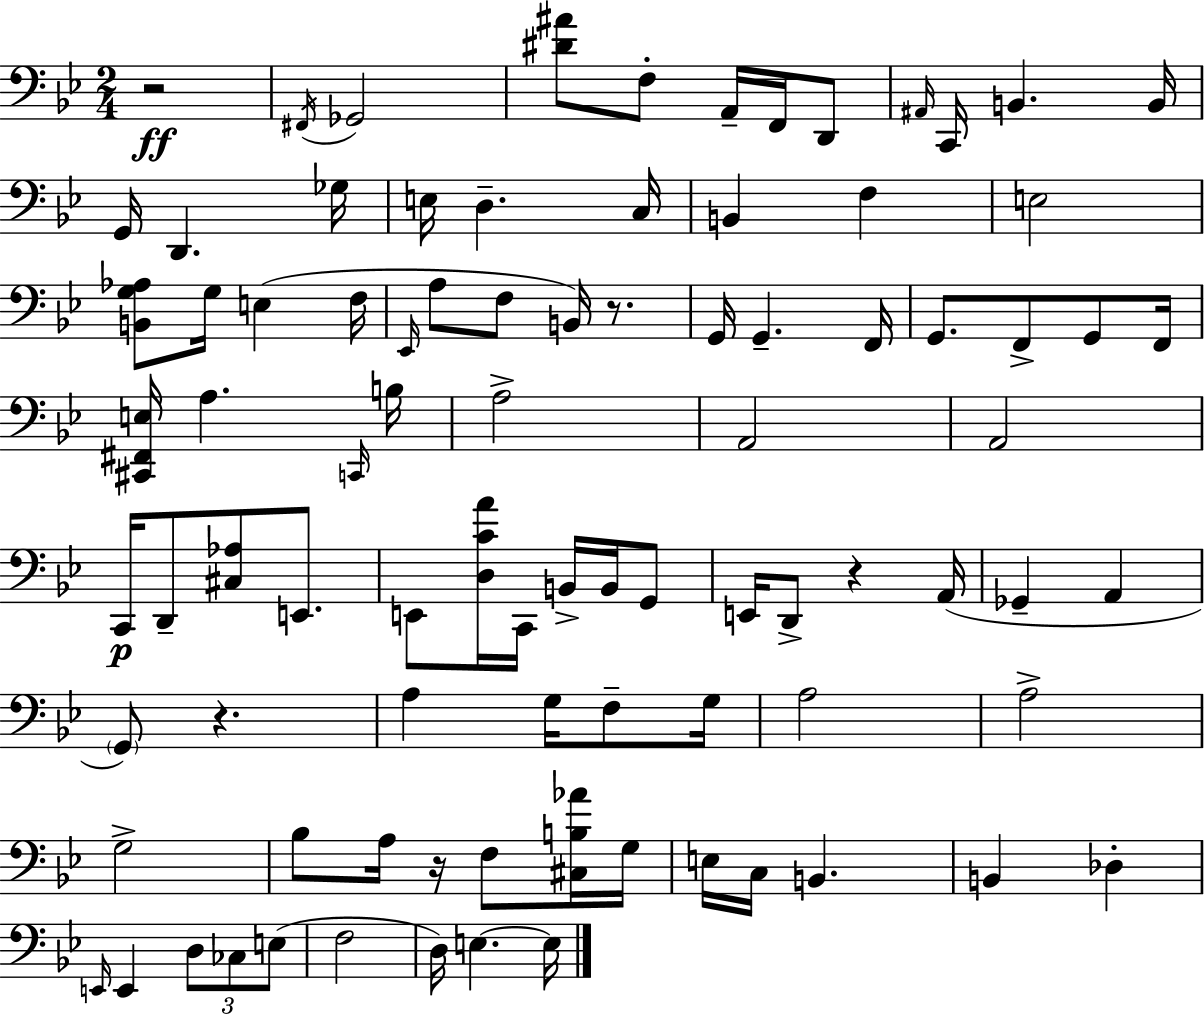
R/h {F#2/s} Gb2/h [D#4,A#4]/e F3/e A2/s F2/s D2/e {A#2/s} C2/s B2/q. B2/s G2/s D2/q. Gb3/s E3/s D3/q. C3/s B2/q F3/q E3/h [B2,G3,Ab3]/e G3/s E3/q F3/s {Eb2/s} A3/e F3/e B2/s R/e. G2/s G2/q. F2/s G2/e. F2/e G2/e F2/s [C#2,F#2,E3]/s A3/q. {C2/s} B3/s A3/h A2/h A2/h C2/s D2/e [C#3,Ab3]/e E2/e. E2/e [D3,C4,A4]/s C2/s B2/s B2/s G2/e E2/s D2/e R/q A2/s Gb2/q A2/q G2/e R/q. A3/q G3/s F3/e G3/s A3/h A3/h G3/h Bb3/e A3/s R/s F3/e [C#3,B3,Ab4]/s G3/s E3/s C3/s B2/q. B2/q Db3/q {E2/s} E2/q 3(D3/e Cb3/e E3/e) F3/h D3/s E3/q. E3/s